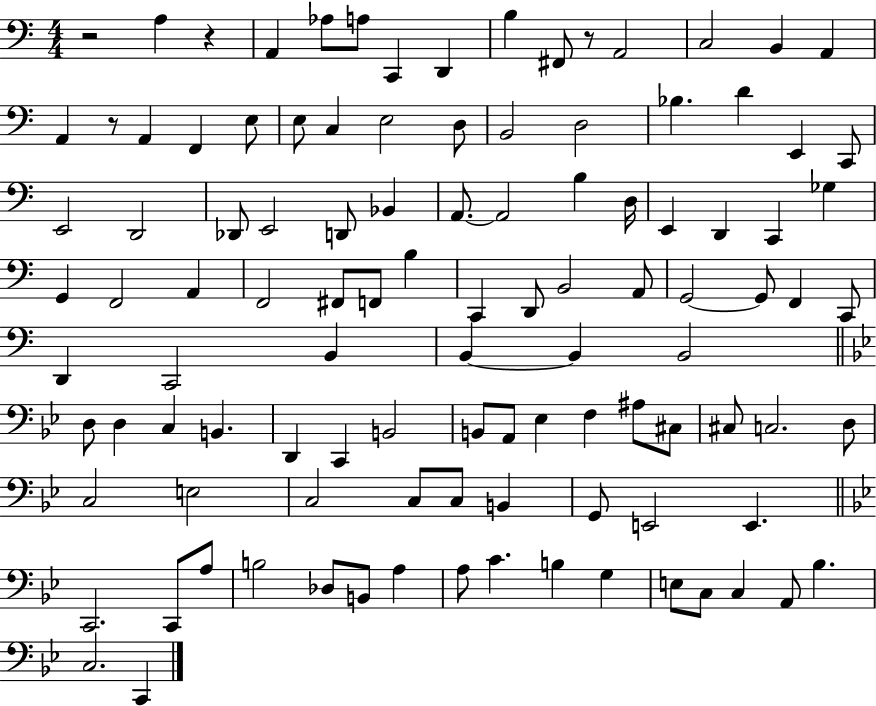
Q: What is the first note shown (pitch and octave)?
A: A3